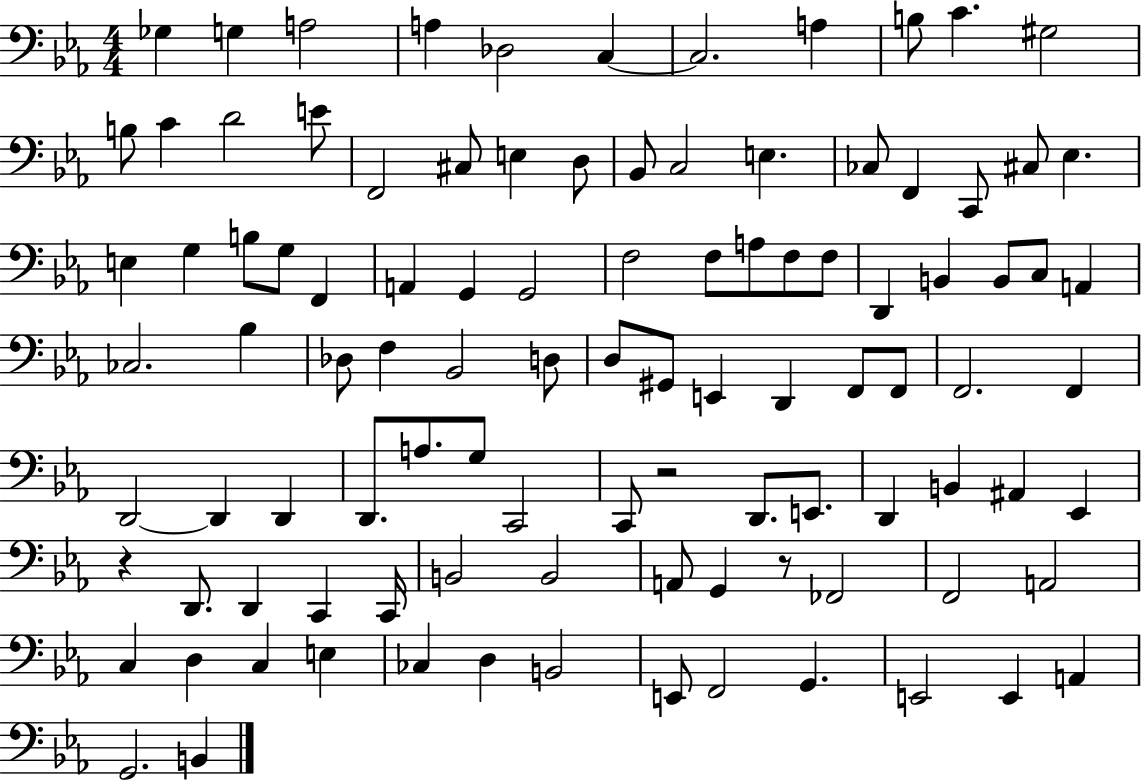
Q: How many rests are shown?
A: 3